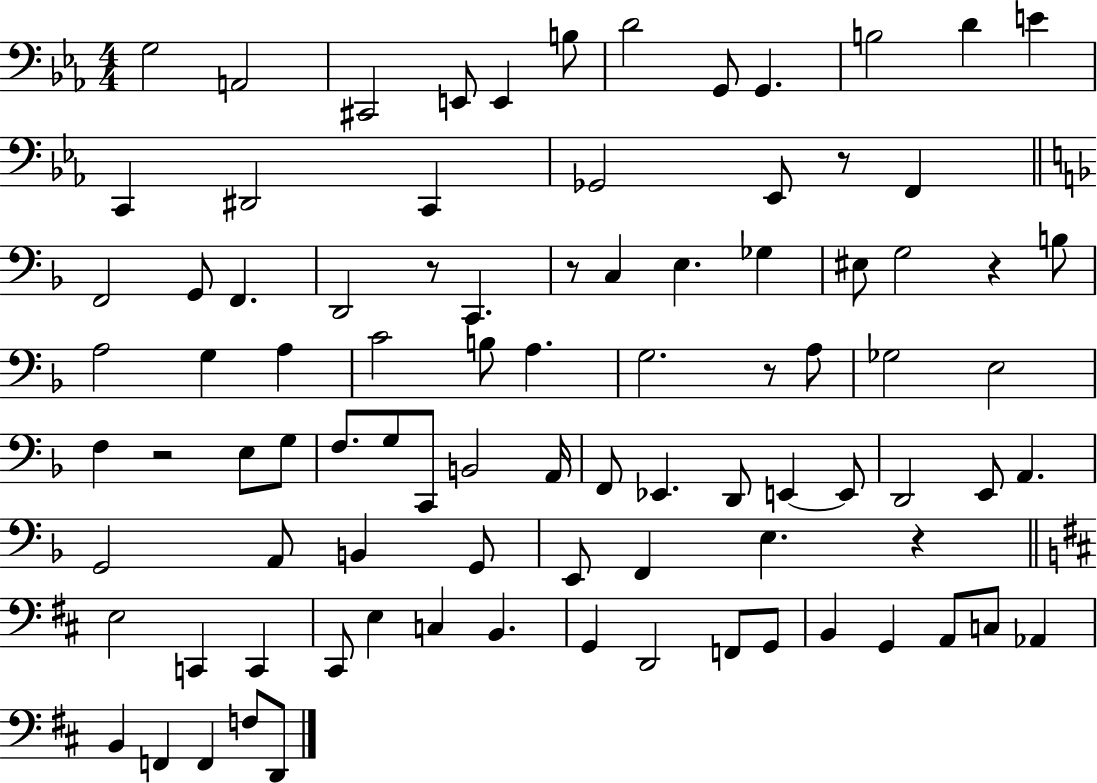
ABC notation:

X:1
T:
M:4/4
L:1/8
K:Eb clef=bass
G,4 =A,,4 | ^C,,4 =E,, =E,,2 =B, | D4 G,, G,,3 | =B,4 D2 =E2 |
C,,2 ^D,,4 C,,2 | _G,,4 E,, z F,,2 ||
K:Dm clef=bass
F,,4 G,, F,,3 | D,,4 z C,,3 | z C,2 E,3 _G,2 | ^E, G,4 z2 =B, |
A,4 G,2 A,2 | C4 =B, A,3 | G,6 z A, | _G,4 E,4 |
F,2 z4 E, G, | F,3/2 G, C,, =B,,4 A,,/2 | F,, _E,,3 D,, =E,,2- =E,, | D,,4 E,, A,,3 |
G,,4 A,, =B,,2 G,, | E,, F,,2 E,3 z2 ||
K:D clef=bass
E,4 =C,,2 =C,,2 | C,, E,2 =C,2 B,,3 | G,,2 D,,4 =F,, G,, | B,,2 G,,2 A,, =C, _A,,2 |
B,,2 =F,,2 =F,,2 =F, D,, |]